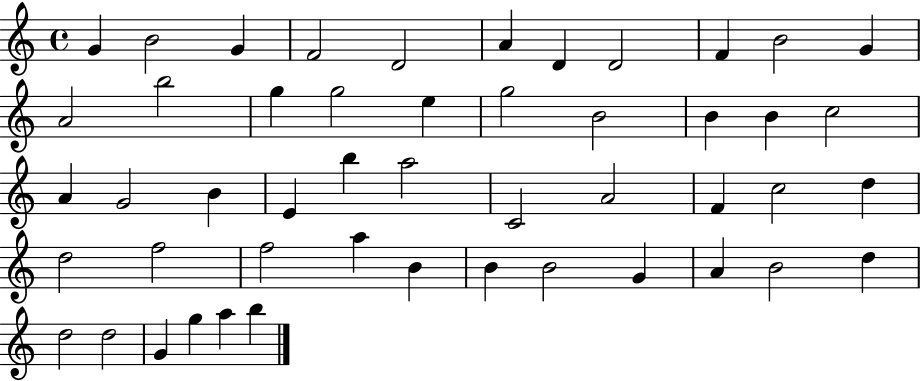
{
  \clef treble
  \time 4/4
  \defaultTimeSignature
  \key c \major
  g'4 b'2 g'4 | f'2 d'2 | a'4 d'4 d'2 | f'4 b'2 g'4 | \break a'2 b''2 | g''4 g''2 e''4 | g''2 b'2 | b'4 b'4 c''2 | \break a'4 g'2 b'4 | e'4 b''4 a''2 | c'2 a'2 | f'4 c''2 d''4 | \break d''2 f''2 | f''2 a''4 b'4 | b'4 b'2 g'4 | a'4 b'2 d''4 | \break d''2 d''2 | g'4 g''4 a''4 b''4 | \bar "|."
}